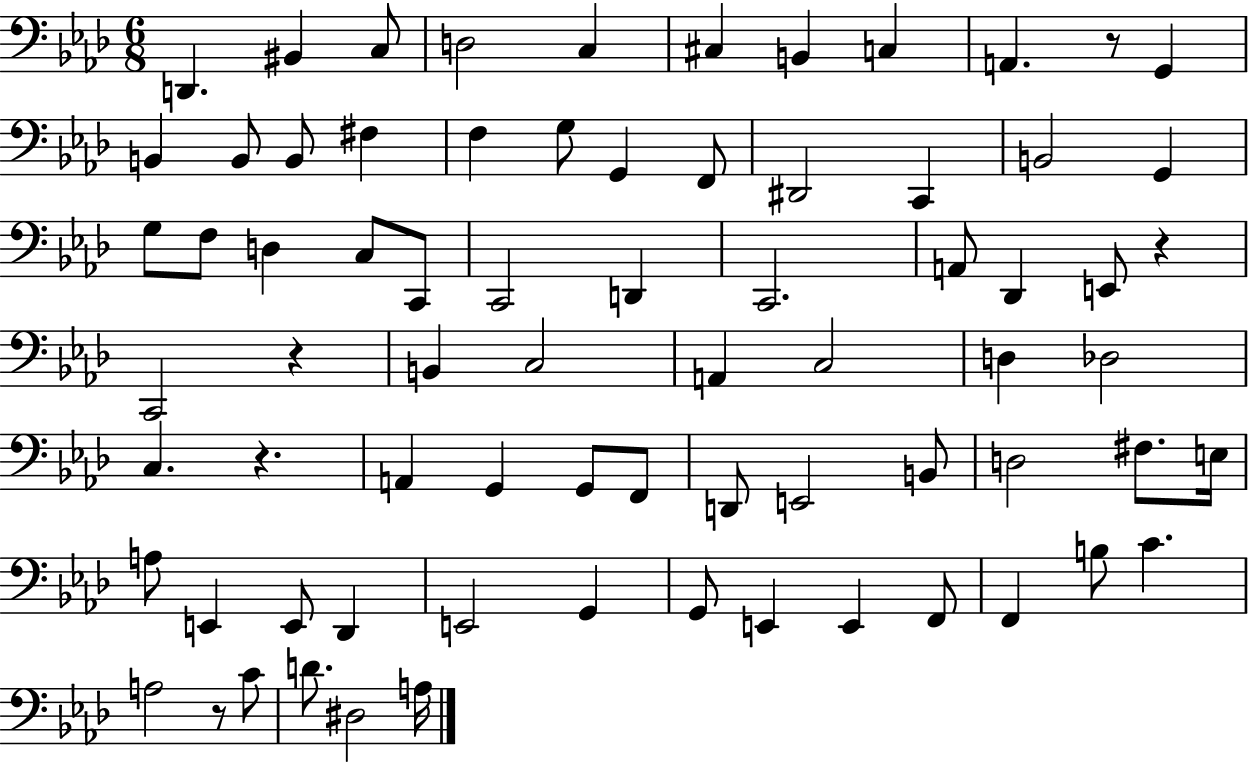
D2/q. B#2/q C3/e D3/h C3/q C#3/q B2/q C3/q A2/q. R/e G2/q B2/q B2/e B2/e F#3/q F3/q G3/e G2/q F2/e D#2/h C2/q B2/h G2/q G3/e F3/e D3/q C3/e C2/e C2/h D2/q C2/h. A2/e Db2/q E2/e R/q C2/h R/q B2/q C3/h A2/q C3/h D3/q Db3/h C3/q. R/q. A2/q G2/q G2/e F2/e D2/e E2/h B2/e D3/h F#3/e. E3/s A3/e E2/q E2/e Db2/q E2/h G2/q G2/e E2/q E2/q F2/e F2/q B3/e C4/q. A3/h R/e C4/e D4/e. D#3/h A3/s